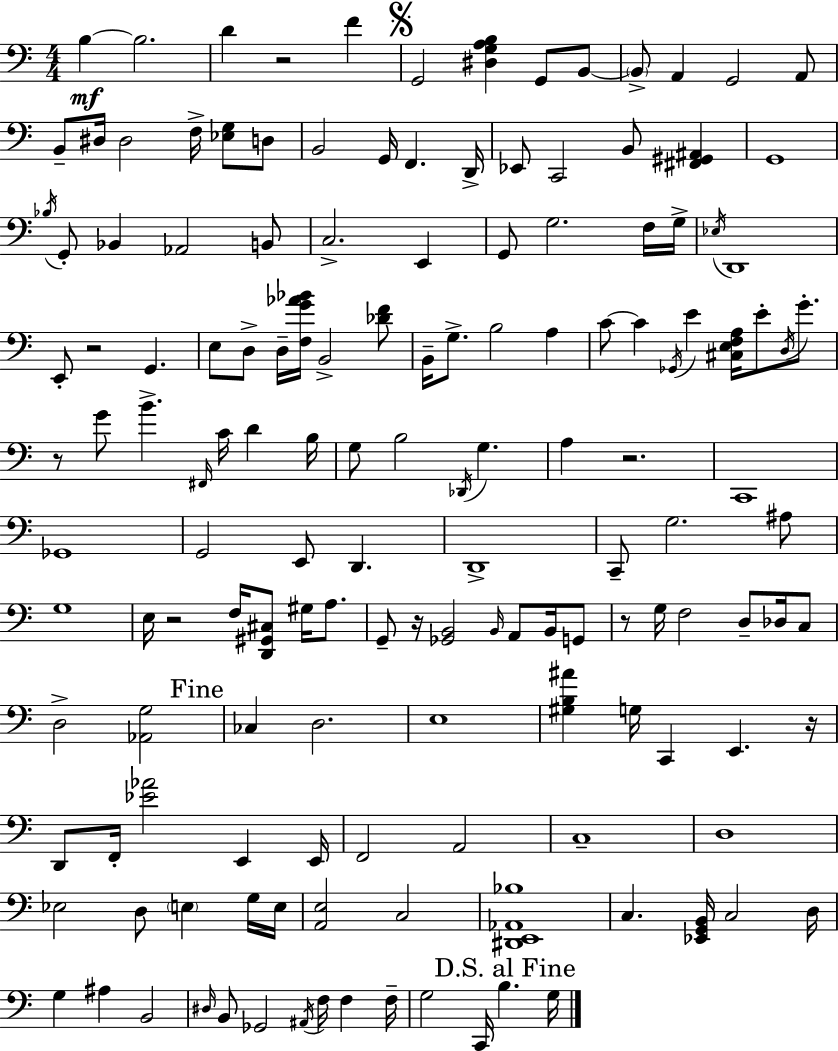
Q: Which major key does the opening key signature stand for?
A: C major